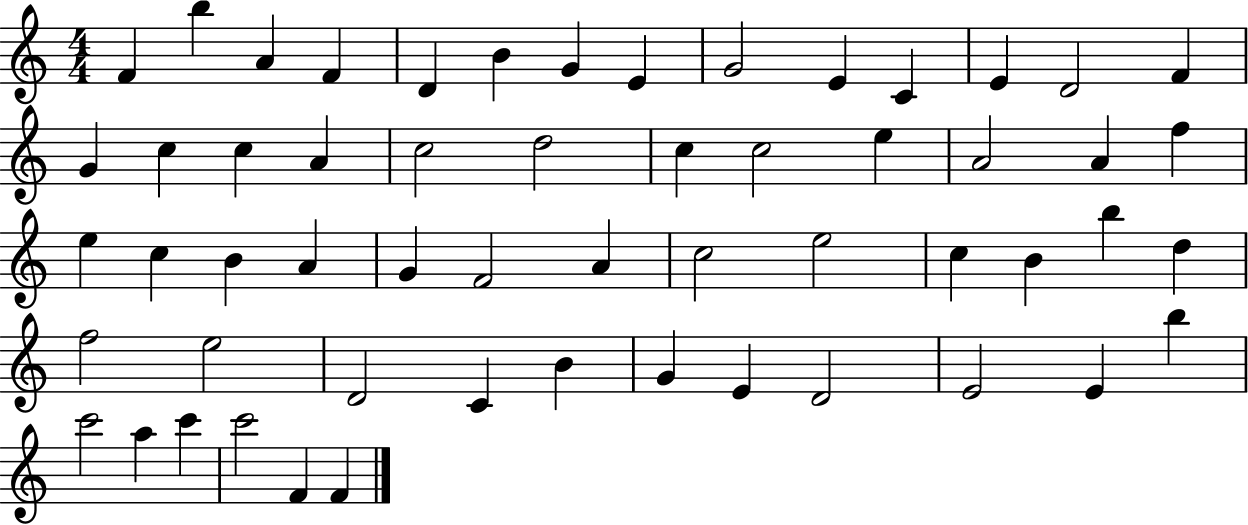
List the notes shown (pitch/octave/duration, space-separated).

F4/q B5/q A4/q F4/q D4/q B4/q G4/q E4/q G4/h E4/q C4/q E4/q D4/h F4/q G4/q C5/q C5/q A4/q C5/h D5/h C5/q C5/h E5/q A4/h A4/q F5/q E5/q C5/q B4/q A4/q G4/q F4/h A4/q C5/h E5/h C5/q B4/q B5/q D5/q F5/h E5/h D4/h C4/q B4/q G4/q E4/q D4/h E4/h E4/q B5/q C6/h A5/q C6/q C6/h F4/q F4/q